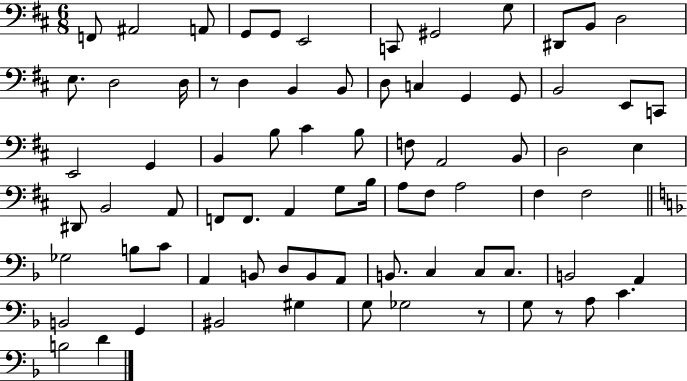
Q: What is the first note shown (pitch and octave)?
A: F2